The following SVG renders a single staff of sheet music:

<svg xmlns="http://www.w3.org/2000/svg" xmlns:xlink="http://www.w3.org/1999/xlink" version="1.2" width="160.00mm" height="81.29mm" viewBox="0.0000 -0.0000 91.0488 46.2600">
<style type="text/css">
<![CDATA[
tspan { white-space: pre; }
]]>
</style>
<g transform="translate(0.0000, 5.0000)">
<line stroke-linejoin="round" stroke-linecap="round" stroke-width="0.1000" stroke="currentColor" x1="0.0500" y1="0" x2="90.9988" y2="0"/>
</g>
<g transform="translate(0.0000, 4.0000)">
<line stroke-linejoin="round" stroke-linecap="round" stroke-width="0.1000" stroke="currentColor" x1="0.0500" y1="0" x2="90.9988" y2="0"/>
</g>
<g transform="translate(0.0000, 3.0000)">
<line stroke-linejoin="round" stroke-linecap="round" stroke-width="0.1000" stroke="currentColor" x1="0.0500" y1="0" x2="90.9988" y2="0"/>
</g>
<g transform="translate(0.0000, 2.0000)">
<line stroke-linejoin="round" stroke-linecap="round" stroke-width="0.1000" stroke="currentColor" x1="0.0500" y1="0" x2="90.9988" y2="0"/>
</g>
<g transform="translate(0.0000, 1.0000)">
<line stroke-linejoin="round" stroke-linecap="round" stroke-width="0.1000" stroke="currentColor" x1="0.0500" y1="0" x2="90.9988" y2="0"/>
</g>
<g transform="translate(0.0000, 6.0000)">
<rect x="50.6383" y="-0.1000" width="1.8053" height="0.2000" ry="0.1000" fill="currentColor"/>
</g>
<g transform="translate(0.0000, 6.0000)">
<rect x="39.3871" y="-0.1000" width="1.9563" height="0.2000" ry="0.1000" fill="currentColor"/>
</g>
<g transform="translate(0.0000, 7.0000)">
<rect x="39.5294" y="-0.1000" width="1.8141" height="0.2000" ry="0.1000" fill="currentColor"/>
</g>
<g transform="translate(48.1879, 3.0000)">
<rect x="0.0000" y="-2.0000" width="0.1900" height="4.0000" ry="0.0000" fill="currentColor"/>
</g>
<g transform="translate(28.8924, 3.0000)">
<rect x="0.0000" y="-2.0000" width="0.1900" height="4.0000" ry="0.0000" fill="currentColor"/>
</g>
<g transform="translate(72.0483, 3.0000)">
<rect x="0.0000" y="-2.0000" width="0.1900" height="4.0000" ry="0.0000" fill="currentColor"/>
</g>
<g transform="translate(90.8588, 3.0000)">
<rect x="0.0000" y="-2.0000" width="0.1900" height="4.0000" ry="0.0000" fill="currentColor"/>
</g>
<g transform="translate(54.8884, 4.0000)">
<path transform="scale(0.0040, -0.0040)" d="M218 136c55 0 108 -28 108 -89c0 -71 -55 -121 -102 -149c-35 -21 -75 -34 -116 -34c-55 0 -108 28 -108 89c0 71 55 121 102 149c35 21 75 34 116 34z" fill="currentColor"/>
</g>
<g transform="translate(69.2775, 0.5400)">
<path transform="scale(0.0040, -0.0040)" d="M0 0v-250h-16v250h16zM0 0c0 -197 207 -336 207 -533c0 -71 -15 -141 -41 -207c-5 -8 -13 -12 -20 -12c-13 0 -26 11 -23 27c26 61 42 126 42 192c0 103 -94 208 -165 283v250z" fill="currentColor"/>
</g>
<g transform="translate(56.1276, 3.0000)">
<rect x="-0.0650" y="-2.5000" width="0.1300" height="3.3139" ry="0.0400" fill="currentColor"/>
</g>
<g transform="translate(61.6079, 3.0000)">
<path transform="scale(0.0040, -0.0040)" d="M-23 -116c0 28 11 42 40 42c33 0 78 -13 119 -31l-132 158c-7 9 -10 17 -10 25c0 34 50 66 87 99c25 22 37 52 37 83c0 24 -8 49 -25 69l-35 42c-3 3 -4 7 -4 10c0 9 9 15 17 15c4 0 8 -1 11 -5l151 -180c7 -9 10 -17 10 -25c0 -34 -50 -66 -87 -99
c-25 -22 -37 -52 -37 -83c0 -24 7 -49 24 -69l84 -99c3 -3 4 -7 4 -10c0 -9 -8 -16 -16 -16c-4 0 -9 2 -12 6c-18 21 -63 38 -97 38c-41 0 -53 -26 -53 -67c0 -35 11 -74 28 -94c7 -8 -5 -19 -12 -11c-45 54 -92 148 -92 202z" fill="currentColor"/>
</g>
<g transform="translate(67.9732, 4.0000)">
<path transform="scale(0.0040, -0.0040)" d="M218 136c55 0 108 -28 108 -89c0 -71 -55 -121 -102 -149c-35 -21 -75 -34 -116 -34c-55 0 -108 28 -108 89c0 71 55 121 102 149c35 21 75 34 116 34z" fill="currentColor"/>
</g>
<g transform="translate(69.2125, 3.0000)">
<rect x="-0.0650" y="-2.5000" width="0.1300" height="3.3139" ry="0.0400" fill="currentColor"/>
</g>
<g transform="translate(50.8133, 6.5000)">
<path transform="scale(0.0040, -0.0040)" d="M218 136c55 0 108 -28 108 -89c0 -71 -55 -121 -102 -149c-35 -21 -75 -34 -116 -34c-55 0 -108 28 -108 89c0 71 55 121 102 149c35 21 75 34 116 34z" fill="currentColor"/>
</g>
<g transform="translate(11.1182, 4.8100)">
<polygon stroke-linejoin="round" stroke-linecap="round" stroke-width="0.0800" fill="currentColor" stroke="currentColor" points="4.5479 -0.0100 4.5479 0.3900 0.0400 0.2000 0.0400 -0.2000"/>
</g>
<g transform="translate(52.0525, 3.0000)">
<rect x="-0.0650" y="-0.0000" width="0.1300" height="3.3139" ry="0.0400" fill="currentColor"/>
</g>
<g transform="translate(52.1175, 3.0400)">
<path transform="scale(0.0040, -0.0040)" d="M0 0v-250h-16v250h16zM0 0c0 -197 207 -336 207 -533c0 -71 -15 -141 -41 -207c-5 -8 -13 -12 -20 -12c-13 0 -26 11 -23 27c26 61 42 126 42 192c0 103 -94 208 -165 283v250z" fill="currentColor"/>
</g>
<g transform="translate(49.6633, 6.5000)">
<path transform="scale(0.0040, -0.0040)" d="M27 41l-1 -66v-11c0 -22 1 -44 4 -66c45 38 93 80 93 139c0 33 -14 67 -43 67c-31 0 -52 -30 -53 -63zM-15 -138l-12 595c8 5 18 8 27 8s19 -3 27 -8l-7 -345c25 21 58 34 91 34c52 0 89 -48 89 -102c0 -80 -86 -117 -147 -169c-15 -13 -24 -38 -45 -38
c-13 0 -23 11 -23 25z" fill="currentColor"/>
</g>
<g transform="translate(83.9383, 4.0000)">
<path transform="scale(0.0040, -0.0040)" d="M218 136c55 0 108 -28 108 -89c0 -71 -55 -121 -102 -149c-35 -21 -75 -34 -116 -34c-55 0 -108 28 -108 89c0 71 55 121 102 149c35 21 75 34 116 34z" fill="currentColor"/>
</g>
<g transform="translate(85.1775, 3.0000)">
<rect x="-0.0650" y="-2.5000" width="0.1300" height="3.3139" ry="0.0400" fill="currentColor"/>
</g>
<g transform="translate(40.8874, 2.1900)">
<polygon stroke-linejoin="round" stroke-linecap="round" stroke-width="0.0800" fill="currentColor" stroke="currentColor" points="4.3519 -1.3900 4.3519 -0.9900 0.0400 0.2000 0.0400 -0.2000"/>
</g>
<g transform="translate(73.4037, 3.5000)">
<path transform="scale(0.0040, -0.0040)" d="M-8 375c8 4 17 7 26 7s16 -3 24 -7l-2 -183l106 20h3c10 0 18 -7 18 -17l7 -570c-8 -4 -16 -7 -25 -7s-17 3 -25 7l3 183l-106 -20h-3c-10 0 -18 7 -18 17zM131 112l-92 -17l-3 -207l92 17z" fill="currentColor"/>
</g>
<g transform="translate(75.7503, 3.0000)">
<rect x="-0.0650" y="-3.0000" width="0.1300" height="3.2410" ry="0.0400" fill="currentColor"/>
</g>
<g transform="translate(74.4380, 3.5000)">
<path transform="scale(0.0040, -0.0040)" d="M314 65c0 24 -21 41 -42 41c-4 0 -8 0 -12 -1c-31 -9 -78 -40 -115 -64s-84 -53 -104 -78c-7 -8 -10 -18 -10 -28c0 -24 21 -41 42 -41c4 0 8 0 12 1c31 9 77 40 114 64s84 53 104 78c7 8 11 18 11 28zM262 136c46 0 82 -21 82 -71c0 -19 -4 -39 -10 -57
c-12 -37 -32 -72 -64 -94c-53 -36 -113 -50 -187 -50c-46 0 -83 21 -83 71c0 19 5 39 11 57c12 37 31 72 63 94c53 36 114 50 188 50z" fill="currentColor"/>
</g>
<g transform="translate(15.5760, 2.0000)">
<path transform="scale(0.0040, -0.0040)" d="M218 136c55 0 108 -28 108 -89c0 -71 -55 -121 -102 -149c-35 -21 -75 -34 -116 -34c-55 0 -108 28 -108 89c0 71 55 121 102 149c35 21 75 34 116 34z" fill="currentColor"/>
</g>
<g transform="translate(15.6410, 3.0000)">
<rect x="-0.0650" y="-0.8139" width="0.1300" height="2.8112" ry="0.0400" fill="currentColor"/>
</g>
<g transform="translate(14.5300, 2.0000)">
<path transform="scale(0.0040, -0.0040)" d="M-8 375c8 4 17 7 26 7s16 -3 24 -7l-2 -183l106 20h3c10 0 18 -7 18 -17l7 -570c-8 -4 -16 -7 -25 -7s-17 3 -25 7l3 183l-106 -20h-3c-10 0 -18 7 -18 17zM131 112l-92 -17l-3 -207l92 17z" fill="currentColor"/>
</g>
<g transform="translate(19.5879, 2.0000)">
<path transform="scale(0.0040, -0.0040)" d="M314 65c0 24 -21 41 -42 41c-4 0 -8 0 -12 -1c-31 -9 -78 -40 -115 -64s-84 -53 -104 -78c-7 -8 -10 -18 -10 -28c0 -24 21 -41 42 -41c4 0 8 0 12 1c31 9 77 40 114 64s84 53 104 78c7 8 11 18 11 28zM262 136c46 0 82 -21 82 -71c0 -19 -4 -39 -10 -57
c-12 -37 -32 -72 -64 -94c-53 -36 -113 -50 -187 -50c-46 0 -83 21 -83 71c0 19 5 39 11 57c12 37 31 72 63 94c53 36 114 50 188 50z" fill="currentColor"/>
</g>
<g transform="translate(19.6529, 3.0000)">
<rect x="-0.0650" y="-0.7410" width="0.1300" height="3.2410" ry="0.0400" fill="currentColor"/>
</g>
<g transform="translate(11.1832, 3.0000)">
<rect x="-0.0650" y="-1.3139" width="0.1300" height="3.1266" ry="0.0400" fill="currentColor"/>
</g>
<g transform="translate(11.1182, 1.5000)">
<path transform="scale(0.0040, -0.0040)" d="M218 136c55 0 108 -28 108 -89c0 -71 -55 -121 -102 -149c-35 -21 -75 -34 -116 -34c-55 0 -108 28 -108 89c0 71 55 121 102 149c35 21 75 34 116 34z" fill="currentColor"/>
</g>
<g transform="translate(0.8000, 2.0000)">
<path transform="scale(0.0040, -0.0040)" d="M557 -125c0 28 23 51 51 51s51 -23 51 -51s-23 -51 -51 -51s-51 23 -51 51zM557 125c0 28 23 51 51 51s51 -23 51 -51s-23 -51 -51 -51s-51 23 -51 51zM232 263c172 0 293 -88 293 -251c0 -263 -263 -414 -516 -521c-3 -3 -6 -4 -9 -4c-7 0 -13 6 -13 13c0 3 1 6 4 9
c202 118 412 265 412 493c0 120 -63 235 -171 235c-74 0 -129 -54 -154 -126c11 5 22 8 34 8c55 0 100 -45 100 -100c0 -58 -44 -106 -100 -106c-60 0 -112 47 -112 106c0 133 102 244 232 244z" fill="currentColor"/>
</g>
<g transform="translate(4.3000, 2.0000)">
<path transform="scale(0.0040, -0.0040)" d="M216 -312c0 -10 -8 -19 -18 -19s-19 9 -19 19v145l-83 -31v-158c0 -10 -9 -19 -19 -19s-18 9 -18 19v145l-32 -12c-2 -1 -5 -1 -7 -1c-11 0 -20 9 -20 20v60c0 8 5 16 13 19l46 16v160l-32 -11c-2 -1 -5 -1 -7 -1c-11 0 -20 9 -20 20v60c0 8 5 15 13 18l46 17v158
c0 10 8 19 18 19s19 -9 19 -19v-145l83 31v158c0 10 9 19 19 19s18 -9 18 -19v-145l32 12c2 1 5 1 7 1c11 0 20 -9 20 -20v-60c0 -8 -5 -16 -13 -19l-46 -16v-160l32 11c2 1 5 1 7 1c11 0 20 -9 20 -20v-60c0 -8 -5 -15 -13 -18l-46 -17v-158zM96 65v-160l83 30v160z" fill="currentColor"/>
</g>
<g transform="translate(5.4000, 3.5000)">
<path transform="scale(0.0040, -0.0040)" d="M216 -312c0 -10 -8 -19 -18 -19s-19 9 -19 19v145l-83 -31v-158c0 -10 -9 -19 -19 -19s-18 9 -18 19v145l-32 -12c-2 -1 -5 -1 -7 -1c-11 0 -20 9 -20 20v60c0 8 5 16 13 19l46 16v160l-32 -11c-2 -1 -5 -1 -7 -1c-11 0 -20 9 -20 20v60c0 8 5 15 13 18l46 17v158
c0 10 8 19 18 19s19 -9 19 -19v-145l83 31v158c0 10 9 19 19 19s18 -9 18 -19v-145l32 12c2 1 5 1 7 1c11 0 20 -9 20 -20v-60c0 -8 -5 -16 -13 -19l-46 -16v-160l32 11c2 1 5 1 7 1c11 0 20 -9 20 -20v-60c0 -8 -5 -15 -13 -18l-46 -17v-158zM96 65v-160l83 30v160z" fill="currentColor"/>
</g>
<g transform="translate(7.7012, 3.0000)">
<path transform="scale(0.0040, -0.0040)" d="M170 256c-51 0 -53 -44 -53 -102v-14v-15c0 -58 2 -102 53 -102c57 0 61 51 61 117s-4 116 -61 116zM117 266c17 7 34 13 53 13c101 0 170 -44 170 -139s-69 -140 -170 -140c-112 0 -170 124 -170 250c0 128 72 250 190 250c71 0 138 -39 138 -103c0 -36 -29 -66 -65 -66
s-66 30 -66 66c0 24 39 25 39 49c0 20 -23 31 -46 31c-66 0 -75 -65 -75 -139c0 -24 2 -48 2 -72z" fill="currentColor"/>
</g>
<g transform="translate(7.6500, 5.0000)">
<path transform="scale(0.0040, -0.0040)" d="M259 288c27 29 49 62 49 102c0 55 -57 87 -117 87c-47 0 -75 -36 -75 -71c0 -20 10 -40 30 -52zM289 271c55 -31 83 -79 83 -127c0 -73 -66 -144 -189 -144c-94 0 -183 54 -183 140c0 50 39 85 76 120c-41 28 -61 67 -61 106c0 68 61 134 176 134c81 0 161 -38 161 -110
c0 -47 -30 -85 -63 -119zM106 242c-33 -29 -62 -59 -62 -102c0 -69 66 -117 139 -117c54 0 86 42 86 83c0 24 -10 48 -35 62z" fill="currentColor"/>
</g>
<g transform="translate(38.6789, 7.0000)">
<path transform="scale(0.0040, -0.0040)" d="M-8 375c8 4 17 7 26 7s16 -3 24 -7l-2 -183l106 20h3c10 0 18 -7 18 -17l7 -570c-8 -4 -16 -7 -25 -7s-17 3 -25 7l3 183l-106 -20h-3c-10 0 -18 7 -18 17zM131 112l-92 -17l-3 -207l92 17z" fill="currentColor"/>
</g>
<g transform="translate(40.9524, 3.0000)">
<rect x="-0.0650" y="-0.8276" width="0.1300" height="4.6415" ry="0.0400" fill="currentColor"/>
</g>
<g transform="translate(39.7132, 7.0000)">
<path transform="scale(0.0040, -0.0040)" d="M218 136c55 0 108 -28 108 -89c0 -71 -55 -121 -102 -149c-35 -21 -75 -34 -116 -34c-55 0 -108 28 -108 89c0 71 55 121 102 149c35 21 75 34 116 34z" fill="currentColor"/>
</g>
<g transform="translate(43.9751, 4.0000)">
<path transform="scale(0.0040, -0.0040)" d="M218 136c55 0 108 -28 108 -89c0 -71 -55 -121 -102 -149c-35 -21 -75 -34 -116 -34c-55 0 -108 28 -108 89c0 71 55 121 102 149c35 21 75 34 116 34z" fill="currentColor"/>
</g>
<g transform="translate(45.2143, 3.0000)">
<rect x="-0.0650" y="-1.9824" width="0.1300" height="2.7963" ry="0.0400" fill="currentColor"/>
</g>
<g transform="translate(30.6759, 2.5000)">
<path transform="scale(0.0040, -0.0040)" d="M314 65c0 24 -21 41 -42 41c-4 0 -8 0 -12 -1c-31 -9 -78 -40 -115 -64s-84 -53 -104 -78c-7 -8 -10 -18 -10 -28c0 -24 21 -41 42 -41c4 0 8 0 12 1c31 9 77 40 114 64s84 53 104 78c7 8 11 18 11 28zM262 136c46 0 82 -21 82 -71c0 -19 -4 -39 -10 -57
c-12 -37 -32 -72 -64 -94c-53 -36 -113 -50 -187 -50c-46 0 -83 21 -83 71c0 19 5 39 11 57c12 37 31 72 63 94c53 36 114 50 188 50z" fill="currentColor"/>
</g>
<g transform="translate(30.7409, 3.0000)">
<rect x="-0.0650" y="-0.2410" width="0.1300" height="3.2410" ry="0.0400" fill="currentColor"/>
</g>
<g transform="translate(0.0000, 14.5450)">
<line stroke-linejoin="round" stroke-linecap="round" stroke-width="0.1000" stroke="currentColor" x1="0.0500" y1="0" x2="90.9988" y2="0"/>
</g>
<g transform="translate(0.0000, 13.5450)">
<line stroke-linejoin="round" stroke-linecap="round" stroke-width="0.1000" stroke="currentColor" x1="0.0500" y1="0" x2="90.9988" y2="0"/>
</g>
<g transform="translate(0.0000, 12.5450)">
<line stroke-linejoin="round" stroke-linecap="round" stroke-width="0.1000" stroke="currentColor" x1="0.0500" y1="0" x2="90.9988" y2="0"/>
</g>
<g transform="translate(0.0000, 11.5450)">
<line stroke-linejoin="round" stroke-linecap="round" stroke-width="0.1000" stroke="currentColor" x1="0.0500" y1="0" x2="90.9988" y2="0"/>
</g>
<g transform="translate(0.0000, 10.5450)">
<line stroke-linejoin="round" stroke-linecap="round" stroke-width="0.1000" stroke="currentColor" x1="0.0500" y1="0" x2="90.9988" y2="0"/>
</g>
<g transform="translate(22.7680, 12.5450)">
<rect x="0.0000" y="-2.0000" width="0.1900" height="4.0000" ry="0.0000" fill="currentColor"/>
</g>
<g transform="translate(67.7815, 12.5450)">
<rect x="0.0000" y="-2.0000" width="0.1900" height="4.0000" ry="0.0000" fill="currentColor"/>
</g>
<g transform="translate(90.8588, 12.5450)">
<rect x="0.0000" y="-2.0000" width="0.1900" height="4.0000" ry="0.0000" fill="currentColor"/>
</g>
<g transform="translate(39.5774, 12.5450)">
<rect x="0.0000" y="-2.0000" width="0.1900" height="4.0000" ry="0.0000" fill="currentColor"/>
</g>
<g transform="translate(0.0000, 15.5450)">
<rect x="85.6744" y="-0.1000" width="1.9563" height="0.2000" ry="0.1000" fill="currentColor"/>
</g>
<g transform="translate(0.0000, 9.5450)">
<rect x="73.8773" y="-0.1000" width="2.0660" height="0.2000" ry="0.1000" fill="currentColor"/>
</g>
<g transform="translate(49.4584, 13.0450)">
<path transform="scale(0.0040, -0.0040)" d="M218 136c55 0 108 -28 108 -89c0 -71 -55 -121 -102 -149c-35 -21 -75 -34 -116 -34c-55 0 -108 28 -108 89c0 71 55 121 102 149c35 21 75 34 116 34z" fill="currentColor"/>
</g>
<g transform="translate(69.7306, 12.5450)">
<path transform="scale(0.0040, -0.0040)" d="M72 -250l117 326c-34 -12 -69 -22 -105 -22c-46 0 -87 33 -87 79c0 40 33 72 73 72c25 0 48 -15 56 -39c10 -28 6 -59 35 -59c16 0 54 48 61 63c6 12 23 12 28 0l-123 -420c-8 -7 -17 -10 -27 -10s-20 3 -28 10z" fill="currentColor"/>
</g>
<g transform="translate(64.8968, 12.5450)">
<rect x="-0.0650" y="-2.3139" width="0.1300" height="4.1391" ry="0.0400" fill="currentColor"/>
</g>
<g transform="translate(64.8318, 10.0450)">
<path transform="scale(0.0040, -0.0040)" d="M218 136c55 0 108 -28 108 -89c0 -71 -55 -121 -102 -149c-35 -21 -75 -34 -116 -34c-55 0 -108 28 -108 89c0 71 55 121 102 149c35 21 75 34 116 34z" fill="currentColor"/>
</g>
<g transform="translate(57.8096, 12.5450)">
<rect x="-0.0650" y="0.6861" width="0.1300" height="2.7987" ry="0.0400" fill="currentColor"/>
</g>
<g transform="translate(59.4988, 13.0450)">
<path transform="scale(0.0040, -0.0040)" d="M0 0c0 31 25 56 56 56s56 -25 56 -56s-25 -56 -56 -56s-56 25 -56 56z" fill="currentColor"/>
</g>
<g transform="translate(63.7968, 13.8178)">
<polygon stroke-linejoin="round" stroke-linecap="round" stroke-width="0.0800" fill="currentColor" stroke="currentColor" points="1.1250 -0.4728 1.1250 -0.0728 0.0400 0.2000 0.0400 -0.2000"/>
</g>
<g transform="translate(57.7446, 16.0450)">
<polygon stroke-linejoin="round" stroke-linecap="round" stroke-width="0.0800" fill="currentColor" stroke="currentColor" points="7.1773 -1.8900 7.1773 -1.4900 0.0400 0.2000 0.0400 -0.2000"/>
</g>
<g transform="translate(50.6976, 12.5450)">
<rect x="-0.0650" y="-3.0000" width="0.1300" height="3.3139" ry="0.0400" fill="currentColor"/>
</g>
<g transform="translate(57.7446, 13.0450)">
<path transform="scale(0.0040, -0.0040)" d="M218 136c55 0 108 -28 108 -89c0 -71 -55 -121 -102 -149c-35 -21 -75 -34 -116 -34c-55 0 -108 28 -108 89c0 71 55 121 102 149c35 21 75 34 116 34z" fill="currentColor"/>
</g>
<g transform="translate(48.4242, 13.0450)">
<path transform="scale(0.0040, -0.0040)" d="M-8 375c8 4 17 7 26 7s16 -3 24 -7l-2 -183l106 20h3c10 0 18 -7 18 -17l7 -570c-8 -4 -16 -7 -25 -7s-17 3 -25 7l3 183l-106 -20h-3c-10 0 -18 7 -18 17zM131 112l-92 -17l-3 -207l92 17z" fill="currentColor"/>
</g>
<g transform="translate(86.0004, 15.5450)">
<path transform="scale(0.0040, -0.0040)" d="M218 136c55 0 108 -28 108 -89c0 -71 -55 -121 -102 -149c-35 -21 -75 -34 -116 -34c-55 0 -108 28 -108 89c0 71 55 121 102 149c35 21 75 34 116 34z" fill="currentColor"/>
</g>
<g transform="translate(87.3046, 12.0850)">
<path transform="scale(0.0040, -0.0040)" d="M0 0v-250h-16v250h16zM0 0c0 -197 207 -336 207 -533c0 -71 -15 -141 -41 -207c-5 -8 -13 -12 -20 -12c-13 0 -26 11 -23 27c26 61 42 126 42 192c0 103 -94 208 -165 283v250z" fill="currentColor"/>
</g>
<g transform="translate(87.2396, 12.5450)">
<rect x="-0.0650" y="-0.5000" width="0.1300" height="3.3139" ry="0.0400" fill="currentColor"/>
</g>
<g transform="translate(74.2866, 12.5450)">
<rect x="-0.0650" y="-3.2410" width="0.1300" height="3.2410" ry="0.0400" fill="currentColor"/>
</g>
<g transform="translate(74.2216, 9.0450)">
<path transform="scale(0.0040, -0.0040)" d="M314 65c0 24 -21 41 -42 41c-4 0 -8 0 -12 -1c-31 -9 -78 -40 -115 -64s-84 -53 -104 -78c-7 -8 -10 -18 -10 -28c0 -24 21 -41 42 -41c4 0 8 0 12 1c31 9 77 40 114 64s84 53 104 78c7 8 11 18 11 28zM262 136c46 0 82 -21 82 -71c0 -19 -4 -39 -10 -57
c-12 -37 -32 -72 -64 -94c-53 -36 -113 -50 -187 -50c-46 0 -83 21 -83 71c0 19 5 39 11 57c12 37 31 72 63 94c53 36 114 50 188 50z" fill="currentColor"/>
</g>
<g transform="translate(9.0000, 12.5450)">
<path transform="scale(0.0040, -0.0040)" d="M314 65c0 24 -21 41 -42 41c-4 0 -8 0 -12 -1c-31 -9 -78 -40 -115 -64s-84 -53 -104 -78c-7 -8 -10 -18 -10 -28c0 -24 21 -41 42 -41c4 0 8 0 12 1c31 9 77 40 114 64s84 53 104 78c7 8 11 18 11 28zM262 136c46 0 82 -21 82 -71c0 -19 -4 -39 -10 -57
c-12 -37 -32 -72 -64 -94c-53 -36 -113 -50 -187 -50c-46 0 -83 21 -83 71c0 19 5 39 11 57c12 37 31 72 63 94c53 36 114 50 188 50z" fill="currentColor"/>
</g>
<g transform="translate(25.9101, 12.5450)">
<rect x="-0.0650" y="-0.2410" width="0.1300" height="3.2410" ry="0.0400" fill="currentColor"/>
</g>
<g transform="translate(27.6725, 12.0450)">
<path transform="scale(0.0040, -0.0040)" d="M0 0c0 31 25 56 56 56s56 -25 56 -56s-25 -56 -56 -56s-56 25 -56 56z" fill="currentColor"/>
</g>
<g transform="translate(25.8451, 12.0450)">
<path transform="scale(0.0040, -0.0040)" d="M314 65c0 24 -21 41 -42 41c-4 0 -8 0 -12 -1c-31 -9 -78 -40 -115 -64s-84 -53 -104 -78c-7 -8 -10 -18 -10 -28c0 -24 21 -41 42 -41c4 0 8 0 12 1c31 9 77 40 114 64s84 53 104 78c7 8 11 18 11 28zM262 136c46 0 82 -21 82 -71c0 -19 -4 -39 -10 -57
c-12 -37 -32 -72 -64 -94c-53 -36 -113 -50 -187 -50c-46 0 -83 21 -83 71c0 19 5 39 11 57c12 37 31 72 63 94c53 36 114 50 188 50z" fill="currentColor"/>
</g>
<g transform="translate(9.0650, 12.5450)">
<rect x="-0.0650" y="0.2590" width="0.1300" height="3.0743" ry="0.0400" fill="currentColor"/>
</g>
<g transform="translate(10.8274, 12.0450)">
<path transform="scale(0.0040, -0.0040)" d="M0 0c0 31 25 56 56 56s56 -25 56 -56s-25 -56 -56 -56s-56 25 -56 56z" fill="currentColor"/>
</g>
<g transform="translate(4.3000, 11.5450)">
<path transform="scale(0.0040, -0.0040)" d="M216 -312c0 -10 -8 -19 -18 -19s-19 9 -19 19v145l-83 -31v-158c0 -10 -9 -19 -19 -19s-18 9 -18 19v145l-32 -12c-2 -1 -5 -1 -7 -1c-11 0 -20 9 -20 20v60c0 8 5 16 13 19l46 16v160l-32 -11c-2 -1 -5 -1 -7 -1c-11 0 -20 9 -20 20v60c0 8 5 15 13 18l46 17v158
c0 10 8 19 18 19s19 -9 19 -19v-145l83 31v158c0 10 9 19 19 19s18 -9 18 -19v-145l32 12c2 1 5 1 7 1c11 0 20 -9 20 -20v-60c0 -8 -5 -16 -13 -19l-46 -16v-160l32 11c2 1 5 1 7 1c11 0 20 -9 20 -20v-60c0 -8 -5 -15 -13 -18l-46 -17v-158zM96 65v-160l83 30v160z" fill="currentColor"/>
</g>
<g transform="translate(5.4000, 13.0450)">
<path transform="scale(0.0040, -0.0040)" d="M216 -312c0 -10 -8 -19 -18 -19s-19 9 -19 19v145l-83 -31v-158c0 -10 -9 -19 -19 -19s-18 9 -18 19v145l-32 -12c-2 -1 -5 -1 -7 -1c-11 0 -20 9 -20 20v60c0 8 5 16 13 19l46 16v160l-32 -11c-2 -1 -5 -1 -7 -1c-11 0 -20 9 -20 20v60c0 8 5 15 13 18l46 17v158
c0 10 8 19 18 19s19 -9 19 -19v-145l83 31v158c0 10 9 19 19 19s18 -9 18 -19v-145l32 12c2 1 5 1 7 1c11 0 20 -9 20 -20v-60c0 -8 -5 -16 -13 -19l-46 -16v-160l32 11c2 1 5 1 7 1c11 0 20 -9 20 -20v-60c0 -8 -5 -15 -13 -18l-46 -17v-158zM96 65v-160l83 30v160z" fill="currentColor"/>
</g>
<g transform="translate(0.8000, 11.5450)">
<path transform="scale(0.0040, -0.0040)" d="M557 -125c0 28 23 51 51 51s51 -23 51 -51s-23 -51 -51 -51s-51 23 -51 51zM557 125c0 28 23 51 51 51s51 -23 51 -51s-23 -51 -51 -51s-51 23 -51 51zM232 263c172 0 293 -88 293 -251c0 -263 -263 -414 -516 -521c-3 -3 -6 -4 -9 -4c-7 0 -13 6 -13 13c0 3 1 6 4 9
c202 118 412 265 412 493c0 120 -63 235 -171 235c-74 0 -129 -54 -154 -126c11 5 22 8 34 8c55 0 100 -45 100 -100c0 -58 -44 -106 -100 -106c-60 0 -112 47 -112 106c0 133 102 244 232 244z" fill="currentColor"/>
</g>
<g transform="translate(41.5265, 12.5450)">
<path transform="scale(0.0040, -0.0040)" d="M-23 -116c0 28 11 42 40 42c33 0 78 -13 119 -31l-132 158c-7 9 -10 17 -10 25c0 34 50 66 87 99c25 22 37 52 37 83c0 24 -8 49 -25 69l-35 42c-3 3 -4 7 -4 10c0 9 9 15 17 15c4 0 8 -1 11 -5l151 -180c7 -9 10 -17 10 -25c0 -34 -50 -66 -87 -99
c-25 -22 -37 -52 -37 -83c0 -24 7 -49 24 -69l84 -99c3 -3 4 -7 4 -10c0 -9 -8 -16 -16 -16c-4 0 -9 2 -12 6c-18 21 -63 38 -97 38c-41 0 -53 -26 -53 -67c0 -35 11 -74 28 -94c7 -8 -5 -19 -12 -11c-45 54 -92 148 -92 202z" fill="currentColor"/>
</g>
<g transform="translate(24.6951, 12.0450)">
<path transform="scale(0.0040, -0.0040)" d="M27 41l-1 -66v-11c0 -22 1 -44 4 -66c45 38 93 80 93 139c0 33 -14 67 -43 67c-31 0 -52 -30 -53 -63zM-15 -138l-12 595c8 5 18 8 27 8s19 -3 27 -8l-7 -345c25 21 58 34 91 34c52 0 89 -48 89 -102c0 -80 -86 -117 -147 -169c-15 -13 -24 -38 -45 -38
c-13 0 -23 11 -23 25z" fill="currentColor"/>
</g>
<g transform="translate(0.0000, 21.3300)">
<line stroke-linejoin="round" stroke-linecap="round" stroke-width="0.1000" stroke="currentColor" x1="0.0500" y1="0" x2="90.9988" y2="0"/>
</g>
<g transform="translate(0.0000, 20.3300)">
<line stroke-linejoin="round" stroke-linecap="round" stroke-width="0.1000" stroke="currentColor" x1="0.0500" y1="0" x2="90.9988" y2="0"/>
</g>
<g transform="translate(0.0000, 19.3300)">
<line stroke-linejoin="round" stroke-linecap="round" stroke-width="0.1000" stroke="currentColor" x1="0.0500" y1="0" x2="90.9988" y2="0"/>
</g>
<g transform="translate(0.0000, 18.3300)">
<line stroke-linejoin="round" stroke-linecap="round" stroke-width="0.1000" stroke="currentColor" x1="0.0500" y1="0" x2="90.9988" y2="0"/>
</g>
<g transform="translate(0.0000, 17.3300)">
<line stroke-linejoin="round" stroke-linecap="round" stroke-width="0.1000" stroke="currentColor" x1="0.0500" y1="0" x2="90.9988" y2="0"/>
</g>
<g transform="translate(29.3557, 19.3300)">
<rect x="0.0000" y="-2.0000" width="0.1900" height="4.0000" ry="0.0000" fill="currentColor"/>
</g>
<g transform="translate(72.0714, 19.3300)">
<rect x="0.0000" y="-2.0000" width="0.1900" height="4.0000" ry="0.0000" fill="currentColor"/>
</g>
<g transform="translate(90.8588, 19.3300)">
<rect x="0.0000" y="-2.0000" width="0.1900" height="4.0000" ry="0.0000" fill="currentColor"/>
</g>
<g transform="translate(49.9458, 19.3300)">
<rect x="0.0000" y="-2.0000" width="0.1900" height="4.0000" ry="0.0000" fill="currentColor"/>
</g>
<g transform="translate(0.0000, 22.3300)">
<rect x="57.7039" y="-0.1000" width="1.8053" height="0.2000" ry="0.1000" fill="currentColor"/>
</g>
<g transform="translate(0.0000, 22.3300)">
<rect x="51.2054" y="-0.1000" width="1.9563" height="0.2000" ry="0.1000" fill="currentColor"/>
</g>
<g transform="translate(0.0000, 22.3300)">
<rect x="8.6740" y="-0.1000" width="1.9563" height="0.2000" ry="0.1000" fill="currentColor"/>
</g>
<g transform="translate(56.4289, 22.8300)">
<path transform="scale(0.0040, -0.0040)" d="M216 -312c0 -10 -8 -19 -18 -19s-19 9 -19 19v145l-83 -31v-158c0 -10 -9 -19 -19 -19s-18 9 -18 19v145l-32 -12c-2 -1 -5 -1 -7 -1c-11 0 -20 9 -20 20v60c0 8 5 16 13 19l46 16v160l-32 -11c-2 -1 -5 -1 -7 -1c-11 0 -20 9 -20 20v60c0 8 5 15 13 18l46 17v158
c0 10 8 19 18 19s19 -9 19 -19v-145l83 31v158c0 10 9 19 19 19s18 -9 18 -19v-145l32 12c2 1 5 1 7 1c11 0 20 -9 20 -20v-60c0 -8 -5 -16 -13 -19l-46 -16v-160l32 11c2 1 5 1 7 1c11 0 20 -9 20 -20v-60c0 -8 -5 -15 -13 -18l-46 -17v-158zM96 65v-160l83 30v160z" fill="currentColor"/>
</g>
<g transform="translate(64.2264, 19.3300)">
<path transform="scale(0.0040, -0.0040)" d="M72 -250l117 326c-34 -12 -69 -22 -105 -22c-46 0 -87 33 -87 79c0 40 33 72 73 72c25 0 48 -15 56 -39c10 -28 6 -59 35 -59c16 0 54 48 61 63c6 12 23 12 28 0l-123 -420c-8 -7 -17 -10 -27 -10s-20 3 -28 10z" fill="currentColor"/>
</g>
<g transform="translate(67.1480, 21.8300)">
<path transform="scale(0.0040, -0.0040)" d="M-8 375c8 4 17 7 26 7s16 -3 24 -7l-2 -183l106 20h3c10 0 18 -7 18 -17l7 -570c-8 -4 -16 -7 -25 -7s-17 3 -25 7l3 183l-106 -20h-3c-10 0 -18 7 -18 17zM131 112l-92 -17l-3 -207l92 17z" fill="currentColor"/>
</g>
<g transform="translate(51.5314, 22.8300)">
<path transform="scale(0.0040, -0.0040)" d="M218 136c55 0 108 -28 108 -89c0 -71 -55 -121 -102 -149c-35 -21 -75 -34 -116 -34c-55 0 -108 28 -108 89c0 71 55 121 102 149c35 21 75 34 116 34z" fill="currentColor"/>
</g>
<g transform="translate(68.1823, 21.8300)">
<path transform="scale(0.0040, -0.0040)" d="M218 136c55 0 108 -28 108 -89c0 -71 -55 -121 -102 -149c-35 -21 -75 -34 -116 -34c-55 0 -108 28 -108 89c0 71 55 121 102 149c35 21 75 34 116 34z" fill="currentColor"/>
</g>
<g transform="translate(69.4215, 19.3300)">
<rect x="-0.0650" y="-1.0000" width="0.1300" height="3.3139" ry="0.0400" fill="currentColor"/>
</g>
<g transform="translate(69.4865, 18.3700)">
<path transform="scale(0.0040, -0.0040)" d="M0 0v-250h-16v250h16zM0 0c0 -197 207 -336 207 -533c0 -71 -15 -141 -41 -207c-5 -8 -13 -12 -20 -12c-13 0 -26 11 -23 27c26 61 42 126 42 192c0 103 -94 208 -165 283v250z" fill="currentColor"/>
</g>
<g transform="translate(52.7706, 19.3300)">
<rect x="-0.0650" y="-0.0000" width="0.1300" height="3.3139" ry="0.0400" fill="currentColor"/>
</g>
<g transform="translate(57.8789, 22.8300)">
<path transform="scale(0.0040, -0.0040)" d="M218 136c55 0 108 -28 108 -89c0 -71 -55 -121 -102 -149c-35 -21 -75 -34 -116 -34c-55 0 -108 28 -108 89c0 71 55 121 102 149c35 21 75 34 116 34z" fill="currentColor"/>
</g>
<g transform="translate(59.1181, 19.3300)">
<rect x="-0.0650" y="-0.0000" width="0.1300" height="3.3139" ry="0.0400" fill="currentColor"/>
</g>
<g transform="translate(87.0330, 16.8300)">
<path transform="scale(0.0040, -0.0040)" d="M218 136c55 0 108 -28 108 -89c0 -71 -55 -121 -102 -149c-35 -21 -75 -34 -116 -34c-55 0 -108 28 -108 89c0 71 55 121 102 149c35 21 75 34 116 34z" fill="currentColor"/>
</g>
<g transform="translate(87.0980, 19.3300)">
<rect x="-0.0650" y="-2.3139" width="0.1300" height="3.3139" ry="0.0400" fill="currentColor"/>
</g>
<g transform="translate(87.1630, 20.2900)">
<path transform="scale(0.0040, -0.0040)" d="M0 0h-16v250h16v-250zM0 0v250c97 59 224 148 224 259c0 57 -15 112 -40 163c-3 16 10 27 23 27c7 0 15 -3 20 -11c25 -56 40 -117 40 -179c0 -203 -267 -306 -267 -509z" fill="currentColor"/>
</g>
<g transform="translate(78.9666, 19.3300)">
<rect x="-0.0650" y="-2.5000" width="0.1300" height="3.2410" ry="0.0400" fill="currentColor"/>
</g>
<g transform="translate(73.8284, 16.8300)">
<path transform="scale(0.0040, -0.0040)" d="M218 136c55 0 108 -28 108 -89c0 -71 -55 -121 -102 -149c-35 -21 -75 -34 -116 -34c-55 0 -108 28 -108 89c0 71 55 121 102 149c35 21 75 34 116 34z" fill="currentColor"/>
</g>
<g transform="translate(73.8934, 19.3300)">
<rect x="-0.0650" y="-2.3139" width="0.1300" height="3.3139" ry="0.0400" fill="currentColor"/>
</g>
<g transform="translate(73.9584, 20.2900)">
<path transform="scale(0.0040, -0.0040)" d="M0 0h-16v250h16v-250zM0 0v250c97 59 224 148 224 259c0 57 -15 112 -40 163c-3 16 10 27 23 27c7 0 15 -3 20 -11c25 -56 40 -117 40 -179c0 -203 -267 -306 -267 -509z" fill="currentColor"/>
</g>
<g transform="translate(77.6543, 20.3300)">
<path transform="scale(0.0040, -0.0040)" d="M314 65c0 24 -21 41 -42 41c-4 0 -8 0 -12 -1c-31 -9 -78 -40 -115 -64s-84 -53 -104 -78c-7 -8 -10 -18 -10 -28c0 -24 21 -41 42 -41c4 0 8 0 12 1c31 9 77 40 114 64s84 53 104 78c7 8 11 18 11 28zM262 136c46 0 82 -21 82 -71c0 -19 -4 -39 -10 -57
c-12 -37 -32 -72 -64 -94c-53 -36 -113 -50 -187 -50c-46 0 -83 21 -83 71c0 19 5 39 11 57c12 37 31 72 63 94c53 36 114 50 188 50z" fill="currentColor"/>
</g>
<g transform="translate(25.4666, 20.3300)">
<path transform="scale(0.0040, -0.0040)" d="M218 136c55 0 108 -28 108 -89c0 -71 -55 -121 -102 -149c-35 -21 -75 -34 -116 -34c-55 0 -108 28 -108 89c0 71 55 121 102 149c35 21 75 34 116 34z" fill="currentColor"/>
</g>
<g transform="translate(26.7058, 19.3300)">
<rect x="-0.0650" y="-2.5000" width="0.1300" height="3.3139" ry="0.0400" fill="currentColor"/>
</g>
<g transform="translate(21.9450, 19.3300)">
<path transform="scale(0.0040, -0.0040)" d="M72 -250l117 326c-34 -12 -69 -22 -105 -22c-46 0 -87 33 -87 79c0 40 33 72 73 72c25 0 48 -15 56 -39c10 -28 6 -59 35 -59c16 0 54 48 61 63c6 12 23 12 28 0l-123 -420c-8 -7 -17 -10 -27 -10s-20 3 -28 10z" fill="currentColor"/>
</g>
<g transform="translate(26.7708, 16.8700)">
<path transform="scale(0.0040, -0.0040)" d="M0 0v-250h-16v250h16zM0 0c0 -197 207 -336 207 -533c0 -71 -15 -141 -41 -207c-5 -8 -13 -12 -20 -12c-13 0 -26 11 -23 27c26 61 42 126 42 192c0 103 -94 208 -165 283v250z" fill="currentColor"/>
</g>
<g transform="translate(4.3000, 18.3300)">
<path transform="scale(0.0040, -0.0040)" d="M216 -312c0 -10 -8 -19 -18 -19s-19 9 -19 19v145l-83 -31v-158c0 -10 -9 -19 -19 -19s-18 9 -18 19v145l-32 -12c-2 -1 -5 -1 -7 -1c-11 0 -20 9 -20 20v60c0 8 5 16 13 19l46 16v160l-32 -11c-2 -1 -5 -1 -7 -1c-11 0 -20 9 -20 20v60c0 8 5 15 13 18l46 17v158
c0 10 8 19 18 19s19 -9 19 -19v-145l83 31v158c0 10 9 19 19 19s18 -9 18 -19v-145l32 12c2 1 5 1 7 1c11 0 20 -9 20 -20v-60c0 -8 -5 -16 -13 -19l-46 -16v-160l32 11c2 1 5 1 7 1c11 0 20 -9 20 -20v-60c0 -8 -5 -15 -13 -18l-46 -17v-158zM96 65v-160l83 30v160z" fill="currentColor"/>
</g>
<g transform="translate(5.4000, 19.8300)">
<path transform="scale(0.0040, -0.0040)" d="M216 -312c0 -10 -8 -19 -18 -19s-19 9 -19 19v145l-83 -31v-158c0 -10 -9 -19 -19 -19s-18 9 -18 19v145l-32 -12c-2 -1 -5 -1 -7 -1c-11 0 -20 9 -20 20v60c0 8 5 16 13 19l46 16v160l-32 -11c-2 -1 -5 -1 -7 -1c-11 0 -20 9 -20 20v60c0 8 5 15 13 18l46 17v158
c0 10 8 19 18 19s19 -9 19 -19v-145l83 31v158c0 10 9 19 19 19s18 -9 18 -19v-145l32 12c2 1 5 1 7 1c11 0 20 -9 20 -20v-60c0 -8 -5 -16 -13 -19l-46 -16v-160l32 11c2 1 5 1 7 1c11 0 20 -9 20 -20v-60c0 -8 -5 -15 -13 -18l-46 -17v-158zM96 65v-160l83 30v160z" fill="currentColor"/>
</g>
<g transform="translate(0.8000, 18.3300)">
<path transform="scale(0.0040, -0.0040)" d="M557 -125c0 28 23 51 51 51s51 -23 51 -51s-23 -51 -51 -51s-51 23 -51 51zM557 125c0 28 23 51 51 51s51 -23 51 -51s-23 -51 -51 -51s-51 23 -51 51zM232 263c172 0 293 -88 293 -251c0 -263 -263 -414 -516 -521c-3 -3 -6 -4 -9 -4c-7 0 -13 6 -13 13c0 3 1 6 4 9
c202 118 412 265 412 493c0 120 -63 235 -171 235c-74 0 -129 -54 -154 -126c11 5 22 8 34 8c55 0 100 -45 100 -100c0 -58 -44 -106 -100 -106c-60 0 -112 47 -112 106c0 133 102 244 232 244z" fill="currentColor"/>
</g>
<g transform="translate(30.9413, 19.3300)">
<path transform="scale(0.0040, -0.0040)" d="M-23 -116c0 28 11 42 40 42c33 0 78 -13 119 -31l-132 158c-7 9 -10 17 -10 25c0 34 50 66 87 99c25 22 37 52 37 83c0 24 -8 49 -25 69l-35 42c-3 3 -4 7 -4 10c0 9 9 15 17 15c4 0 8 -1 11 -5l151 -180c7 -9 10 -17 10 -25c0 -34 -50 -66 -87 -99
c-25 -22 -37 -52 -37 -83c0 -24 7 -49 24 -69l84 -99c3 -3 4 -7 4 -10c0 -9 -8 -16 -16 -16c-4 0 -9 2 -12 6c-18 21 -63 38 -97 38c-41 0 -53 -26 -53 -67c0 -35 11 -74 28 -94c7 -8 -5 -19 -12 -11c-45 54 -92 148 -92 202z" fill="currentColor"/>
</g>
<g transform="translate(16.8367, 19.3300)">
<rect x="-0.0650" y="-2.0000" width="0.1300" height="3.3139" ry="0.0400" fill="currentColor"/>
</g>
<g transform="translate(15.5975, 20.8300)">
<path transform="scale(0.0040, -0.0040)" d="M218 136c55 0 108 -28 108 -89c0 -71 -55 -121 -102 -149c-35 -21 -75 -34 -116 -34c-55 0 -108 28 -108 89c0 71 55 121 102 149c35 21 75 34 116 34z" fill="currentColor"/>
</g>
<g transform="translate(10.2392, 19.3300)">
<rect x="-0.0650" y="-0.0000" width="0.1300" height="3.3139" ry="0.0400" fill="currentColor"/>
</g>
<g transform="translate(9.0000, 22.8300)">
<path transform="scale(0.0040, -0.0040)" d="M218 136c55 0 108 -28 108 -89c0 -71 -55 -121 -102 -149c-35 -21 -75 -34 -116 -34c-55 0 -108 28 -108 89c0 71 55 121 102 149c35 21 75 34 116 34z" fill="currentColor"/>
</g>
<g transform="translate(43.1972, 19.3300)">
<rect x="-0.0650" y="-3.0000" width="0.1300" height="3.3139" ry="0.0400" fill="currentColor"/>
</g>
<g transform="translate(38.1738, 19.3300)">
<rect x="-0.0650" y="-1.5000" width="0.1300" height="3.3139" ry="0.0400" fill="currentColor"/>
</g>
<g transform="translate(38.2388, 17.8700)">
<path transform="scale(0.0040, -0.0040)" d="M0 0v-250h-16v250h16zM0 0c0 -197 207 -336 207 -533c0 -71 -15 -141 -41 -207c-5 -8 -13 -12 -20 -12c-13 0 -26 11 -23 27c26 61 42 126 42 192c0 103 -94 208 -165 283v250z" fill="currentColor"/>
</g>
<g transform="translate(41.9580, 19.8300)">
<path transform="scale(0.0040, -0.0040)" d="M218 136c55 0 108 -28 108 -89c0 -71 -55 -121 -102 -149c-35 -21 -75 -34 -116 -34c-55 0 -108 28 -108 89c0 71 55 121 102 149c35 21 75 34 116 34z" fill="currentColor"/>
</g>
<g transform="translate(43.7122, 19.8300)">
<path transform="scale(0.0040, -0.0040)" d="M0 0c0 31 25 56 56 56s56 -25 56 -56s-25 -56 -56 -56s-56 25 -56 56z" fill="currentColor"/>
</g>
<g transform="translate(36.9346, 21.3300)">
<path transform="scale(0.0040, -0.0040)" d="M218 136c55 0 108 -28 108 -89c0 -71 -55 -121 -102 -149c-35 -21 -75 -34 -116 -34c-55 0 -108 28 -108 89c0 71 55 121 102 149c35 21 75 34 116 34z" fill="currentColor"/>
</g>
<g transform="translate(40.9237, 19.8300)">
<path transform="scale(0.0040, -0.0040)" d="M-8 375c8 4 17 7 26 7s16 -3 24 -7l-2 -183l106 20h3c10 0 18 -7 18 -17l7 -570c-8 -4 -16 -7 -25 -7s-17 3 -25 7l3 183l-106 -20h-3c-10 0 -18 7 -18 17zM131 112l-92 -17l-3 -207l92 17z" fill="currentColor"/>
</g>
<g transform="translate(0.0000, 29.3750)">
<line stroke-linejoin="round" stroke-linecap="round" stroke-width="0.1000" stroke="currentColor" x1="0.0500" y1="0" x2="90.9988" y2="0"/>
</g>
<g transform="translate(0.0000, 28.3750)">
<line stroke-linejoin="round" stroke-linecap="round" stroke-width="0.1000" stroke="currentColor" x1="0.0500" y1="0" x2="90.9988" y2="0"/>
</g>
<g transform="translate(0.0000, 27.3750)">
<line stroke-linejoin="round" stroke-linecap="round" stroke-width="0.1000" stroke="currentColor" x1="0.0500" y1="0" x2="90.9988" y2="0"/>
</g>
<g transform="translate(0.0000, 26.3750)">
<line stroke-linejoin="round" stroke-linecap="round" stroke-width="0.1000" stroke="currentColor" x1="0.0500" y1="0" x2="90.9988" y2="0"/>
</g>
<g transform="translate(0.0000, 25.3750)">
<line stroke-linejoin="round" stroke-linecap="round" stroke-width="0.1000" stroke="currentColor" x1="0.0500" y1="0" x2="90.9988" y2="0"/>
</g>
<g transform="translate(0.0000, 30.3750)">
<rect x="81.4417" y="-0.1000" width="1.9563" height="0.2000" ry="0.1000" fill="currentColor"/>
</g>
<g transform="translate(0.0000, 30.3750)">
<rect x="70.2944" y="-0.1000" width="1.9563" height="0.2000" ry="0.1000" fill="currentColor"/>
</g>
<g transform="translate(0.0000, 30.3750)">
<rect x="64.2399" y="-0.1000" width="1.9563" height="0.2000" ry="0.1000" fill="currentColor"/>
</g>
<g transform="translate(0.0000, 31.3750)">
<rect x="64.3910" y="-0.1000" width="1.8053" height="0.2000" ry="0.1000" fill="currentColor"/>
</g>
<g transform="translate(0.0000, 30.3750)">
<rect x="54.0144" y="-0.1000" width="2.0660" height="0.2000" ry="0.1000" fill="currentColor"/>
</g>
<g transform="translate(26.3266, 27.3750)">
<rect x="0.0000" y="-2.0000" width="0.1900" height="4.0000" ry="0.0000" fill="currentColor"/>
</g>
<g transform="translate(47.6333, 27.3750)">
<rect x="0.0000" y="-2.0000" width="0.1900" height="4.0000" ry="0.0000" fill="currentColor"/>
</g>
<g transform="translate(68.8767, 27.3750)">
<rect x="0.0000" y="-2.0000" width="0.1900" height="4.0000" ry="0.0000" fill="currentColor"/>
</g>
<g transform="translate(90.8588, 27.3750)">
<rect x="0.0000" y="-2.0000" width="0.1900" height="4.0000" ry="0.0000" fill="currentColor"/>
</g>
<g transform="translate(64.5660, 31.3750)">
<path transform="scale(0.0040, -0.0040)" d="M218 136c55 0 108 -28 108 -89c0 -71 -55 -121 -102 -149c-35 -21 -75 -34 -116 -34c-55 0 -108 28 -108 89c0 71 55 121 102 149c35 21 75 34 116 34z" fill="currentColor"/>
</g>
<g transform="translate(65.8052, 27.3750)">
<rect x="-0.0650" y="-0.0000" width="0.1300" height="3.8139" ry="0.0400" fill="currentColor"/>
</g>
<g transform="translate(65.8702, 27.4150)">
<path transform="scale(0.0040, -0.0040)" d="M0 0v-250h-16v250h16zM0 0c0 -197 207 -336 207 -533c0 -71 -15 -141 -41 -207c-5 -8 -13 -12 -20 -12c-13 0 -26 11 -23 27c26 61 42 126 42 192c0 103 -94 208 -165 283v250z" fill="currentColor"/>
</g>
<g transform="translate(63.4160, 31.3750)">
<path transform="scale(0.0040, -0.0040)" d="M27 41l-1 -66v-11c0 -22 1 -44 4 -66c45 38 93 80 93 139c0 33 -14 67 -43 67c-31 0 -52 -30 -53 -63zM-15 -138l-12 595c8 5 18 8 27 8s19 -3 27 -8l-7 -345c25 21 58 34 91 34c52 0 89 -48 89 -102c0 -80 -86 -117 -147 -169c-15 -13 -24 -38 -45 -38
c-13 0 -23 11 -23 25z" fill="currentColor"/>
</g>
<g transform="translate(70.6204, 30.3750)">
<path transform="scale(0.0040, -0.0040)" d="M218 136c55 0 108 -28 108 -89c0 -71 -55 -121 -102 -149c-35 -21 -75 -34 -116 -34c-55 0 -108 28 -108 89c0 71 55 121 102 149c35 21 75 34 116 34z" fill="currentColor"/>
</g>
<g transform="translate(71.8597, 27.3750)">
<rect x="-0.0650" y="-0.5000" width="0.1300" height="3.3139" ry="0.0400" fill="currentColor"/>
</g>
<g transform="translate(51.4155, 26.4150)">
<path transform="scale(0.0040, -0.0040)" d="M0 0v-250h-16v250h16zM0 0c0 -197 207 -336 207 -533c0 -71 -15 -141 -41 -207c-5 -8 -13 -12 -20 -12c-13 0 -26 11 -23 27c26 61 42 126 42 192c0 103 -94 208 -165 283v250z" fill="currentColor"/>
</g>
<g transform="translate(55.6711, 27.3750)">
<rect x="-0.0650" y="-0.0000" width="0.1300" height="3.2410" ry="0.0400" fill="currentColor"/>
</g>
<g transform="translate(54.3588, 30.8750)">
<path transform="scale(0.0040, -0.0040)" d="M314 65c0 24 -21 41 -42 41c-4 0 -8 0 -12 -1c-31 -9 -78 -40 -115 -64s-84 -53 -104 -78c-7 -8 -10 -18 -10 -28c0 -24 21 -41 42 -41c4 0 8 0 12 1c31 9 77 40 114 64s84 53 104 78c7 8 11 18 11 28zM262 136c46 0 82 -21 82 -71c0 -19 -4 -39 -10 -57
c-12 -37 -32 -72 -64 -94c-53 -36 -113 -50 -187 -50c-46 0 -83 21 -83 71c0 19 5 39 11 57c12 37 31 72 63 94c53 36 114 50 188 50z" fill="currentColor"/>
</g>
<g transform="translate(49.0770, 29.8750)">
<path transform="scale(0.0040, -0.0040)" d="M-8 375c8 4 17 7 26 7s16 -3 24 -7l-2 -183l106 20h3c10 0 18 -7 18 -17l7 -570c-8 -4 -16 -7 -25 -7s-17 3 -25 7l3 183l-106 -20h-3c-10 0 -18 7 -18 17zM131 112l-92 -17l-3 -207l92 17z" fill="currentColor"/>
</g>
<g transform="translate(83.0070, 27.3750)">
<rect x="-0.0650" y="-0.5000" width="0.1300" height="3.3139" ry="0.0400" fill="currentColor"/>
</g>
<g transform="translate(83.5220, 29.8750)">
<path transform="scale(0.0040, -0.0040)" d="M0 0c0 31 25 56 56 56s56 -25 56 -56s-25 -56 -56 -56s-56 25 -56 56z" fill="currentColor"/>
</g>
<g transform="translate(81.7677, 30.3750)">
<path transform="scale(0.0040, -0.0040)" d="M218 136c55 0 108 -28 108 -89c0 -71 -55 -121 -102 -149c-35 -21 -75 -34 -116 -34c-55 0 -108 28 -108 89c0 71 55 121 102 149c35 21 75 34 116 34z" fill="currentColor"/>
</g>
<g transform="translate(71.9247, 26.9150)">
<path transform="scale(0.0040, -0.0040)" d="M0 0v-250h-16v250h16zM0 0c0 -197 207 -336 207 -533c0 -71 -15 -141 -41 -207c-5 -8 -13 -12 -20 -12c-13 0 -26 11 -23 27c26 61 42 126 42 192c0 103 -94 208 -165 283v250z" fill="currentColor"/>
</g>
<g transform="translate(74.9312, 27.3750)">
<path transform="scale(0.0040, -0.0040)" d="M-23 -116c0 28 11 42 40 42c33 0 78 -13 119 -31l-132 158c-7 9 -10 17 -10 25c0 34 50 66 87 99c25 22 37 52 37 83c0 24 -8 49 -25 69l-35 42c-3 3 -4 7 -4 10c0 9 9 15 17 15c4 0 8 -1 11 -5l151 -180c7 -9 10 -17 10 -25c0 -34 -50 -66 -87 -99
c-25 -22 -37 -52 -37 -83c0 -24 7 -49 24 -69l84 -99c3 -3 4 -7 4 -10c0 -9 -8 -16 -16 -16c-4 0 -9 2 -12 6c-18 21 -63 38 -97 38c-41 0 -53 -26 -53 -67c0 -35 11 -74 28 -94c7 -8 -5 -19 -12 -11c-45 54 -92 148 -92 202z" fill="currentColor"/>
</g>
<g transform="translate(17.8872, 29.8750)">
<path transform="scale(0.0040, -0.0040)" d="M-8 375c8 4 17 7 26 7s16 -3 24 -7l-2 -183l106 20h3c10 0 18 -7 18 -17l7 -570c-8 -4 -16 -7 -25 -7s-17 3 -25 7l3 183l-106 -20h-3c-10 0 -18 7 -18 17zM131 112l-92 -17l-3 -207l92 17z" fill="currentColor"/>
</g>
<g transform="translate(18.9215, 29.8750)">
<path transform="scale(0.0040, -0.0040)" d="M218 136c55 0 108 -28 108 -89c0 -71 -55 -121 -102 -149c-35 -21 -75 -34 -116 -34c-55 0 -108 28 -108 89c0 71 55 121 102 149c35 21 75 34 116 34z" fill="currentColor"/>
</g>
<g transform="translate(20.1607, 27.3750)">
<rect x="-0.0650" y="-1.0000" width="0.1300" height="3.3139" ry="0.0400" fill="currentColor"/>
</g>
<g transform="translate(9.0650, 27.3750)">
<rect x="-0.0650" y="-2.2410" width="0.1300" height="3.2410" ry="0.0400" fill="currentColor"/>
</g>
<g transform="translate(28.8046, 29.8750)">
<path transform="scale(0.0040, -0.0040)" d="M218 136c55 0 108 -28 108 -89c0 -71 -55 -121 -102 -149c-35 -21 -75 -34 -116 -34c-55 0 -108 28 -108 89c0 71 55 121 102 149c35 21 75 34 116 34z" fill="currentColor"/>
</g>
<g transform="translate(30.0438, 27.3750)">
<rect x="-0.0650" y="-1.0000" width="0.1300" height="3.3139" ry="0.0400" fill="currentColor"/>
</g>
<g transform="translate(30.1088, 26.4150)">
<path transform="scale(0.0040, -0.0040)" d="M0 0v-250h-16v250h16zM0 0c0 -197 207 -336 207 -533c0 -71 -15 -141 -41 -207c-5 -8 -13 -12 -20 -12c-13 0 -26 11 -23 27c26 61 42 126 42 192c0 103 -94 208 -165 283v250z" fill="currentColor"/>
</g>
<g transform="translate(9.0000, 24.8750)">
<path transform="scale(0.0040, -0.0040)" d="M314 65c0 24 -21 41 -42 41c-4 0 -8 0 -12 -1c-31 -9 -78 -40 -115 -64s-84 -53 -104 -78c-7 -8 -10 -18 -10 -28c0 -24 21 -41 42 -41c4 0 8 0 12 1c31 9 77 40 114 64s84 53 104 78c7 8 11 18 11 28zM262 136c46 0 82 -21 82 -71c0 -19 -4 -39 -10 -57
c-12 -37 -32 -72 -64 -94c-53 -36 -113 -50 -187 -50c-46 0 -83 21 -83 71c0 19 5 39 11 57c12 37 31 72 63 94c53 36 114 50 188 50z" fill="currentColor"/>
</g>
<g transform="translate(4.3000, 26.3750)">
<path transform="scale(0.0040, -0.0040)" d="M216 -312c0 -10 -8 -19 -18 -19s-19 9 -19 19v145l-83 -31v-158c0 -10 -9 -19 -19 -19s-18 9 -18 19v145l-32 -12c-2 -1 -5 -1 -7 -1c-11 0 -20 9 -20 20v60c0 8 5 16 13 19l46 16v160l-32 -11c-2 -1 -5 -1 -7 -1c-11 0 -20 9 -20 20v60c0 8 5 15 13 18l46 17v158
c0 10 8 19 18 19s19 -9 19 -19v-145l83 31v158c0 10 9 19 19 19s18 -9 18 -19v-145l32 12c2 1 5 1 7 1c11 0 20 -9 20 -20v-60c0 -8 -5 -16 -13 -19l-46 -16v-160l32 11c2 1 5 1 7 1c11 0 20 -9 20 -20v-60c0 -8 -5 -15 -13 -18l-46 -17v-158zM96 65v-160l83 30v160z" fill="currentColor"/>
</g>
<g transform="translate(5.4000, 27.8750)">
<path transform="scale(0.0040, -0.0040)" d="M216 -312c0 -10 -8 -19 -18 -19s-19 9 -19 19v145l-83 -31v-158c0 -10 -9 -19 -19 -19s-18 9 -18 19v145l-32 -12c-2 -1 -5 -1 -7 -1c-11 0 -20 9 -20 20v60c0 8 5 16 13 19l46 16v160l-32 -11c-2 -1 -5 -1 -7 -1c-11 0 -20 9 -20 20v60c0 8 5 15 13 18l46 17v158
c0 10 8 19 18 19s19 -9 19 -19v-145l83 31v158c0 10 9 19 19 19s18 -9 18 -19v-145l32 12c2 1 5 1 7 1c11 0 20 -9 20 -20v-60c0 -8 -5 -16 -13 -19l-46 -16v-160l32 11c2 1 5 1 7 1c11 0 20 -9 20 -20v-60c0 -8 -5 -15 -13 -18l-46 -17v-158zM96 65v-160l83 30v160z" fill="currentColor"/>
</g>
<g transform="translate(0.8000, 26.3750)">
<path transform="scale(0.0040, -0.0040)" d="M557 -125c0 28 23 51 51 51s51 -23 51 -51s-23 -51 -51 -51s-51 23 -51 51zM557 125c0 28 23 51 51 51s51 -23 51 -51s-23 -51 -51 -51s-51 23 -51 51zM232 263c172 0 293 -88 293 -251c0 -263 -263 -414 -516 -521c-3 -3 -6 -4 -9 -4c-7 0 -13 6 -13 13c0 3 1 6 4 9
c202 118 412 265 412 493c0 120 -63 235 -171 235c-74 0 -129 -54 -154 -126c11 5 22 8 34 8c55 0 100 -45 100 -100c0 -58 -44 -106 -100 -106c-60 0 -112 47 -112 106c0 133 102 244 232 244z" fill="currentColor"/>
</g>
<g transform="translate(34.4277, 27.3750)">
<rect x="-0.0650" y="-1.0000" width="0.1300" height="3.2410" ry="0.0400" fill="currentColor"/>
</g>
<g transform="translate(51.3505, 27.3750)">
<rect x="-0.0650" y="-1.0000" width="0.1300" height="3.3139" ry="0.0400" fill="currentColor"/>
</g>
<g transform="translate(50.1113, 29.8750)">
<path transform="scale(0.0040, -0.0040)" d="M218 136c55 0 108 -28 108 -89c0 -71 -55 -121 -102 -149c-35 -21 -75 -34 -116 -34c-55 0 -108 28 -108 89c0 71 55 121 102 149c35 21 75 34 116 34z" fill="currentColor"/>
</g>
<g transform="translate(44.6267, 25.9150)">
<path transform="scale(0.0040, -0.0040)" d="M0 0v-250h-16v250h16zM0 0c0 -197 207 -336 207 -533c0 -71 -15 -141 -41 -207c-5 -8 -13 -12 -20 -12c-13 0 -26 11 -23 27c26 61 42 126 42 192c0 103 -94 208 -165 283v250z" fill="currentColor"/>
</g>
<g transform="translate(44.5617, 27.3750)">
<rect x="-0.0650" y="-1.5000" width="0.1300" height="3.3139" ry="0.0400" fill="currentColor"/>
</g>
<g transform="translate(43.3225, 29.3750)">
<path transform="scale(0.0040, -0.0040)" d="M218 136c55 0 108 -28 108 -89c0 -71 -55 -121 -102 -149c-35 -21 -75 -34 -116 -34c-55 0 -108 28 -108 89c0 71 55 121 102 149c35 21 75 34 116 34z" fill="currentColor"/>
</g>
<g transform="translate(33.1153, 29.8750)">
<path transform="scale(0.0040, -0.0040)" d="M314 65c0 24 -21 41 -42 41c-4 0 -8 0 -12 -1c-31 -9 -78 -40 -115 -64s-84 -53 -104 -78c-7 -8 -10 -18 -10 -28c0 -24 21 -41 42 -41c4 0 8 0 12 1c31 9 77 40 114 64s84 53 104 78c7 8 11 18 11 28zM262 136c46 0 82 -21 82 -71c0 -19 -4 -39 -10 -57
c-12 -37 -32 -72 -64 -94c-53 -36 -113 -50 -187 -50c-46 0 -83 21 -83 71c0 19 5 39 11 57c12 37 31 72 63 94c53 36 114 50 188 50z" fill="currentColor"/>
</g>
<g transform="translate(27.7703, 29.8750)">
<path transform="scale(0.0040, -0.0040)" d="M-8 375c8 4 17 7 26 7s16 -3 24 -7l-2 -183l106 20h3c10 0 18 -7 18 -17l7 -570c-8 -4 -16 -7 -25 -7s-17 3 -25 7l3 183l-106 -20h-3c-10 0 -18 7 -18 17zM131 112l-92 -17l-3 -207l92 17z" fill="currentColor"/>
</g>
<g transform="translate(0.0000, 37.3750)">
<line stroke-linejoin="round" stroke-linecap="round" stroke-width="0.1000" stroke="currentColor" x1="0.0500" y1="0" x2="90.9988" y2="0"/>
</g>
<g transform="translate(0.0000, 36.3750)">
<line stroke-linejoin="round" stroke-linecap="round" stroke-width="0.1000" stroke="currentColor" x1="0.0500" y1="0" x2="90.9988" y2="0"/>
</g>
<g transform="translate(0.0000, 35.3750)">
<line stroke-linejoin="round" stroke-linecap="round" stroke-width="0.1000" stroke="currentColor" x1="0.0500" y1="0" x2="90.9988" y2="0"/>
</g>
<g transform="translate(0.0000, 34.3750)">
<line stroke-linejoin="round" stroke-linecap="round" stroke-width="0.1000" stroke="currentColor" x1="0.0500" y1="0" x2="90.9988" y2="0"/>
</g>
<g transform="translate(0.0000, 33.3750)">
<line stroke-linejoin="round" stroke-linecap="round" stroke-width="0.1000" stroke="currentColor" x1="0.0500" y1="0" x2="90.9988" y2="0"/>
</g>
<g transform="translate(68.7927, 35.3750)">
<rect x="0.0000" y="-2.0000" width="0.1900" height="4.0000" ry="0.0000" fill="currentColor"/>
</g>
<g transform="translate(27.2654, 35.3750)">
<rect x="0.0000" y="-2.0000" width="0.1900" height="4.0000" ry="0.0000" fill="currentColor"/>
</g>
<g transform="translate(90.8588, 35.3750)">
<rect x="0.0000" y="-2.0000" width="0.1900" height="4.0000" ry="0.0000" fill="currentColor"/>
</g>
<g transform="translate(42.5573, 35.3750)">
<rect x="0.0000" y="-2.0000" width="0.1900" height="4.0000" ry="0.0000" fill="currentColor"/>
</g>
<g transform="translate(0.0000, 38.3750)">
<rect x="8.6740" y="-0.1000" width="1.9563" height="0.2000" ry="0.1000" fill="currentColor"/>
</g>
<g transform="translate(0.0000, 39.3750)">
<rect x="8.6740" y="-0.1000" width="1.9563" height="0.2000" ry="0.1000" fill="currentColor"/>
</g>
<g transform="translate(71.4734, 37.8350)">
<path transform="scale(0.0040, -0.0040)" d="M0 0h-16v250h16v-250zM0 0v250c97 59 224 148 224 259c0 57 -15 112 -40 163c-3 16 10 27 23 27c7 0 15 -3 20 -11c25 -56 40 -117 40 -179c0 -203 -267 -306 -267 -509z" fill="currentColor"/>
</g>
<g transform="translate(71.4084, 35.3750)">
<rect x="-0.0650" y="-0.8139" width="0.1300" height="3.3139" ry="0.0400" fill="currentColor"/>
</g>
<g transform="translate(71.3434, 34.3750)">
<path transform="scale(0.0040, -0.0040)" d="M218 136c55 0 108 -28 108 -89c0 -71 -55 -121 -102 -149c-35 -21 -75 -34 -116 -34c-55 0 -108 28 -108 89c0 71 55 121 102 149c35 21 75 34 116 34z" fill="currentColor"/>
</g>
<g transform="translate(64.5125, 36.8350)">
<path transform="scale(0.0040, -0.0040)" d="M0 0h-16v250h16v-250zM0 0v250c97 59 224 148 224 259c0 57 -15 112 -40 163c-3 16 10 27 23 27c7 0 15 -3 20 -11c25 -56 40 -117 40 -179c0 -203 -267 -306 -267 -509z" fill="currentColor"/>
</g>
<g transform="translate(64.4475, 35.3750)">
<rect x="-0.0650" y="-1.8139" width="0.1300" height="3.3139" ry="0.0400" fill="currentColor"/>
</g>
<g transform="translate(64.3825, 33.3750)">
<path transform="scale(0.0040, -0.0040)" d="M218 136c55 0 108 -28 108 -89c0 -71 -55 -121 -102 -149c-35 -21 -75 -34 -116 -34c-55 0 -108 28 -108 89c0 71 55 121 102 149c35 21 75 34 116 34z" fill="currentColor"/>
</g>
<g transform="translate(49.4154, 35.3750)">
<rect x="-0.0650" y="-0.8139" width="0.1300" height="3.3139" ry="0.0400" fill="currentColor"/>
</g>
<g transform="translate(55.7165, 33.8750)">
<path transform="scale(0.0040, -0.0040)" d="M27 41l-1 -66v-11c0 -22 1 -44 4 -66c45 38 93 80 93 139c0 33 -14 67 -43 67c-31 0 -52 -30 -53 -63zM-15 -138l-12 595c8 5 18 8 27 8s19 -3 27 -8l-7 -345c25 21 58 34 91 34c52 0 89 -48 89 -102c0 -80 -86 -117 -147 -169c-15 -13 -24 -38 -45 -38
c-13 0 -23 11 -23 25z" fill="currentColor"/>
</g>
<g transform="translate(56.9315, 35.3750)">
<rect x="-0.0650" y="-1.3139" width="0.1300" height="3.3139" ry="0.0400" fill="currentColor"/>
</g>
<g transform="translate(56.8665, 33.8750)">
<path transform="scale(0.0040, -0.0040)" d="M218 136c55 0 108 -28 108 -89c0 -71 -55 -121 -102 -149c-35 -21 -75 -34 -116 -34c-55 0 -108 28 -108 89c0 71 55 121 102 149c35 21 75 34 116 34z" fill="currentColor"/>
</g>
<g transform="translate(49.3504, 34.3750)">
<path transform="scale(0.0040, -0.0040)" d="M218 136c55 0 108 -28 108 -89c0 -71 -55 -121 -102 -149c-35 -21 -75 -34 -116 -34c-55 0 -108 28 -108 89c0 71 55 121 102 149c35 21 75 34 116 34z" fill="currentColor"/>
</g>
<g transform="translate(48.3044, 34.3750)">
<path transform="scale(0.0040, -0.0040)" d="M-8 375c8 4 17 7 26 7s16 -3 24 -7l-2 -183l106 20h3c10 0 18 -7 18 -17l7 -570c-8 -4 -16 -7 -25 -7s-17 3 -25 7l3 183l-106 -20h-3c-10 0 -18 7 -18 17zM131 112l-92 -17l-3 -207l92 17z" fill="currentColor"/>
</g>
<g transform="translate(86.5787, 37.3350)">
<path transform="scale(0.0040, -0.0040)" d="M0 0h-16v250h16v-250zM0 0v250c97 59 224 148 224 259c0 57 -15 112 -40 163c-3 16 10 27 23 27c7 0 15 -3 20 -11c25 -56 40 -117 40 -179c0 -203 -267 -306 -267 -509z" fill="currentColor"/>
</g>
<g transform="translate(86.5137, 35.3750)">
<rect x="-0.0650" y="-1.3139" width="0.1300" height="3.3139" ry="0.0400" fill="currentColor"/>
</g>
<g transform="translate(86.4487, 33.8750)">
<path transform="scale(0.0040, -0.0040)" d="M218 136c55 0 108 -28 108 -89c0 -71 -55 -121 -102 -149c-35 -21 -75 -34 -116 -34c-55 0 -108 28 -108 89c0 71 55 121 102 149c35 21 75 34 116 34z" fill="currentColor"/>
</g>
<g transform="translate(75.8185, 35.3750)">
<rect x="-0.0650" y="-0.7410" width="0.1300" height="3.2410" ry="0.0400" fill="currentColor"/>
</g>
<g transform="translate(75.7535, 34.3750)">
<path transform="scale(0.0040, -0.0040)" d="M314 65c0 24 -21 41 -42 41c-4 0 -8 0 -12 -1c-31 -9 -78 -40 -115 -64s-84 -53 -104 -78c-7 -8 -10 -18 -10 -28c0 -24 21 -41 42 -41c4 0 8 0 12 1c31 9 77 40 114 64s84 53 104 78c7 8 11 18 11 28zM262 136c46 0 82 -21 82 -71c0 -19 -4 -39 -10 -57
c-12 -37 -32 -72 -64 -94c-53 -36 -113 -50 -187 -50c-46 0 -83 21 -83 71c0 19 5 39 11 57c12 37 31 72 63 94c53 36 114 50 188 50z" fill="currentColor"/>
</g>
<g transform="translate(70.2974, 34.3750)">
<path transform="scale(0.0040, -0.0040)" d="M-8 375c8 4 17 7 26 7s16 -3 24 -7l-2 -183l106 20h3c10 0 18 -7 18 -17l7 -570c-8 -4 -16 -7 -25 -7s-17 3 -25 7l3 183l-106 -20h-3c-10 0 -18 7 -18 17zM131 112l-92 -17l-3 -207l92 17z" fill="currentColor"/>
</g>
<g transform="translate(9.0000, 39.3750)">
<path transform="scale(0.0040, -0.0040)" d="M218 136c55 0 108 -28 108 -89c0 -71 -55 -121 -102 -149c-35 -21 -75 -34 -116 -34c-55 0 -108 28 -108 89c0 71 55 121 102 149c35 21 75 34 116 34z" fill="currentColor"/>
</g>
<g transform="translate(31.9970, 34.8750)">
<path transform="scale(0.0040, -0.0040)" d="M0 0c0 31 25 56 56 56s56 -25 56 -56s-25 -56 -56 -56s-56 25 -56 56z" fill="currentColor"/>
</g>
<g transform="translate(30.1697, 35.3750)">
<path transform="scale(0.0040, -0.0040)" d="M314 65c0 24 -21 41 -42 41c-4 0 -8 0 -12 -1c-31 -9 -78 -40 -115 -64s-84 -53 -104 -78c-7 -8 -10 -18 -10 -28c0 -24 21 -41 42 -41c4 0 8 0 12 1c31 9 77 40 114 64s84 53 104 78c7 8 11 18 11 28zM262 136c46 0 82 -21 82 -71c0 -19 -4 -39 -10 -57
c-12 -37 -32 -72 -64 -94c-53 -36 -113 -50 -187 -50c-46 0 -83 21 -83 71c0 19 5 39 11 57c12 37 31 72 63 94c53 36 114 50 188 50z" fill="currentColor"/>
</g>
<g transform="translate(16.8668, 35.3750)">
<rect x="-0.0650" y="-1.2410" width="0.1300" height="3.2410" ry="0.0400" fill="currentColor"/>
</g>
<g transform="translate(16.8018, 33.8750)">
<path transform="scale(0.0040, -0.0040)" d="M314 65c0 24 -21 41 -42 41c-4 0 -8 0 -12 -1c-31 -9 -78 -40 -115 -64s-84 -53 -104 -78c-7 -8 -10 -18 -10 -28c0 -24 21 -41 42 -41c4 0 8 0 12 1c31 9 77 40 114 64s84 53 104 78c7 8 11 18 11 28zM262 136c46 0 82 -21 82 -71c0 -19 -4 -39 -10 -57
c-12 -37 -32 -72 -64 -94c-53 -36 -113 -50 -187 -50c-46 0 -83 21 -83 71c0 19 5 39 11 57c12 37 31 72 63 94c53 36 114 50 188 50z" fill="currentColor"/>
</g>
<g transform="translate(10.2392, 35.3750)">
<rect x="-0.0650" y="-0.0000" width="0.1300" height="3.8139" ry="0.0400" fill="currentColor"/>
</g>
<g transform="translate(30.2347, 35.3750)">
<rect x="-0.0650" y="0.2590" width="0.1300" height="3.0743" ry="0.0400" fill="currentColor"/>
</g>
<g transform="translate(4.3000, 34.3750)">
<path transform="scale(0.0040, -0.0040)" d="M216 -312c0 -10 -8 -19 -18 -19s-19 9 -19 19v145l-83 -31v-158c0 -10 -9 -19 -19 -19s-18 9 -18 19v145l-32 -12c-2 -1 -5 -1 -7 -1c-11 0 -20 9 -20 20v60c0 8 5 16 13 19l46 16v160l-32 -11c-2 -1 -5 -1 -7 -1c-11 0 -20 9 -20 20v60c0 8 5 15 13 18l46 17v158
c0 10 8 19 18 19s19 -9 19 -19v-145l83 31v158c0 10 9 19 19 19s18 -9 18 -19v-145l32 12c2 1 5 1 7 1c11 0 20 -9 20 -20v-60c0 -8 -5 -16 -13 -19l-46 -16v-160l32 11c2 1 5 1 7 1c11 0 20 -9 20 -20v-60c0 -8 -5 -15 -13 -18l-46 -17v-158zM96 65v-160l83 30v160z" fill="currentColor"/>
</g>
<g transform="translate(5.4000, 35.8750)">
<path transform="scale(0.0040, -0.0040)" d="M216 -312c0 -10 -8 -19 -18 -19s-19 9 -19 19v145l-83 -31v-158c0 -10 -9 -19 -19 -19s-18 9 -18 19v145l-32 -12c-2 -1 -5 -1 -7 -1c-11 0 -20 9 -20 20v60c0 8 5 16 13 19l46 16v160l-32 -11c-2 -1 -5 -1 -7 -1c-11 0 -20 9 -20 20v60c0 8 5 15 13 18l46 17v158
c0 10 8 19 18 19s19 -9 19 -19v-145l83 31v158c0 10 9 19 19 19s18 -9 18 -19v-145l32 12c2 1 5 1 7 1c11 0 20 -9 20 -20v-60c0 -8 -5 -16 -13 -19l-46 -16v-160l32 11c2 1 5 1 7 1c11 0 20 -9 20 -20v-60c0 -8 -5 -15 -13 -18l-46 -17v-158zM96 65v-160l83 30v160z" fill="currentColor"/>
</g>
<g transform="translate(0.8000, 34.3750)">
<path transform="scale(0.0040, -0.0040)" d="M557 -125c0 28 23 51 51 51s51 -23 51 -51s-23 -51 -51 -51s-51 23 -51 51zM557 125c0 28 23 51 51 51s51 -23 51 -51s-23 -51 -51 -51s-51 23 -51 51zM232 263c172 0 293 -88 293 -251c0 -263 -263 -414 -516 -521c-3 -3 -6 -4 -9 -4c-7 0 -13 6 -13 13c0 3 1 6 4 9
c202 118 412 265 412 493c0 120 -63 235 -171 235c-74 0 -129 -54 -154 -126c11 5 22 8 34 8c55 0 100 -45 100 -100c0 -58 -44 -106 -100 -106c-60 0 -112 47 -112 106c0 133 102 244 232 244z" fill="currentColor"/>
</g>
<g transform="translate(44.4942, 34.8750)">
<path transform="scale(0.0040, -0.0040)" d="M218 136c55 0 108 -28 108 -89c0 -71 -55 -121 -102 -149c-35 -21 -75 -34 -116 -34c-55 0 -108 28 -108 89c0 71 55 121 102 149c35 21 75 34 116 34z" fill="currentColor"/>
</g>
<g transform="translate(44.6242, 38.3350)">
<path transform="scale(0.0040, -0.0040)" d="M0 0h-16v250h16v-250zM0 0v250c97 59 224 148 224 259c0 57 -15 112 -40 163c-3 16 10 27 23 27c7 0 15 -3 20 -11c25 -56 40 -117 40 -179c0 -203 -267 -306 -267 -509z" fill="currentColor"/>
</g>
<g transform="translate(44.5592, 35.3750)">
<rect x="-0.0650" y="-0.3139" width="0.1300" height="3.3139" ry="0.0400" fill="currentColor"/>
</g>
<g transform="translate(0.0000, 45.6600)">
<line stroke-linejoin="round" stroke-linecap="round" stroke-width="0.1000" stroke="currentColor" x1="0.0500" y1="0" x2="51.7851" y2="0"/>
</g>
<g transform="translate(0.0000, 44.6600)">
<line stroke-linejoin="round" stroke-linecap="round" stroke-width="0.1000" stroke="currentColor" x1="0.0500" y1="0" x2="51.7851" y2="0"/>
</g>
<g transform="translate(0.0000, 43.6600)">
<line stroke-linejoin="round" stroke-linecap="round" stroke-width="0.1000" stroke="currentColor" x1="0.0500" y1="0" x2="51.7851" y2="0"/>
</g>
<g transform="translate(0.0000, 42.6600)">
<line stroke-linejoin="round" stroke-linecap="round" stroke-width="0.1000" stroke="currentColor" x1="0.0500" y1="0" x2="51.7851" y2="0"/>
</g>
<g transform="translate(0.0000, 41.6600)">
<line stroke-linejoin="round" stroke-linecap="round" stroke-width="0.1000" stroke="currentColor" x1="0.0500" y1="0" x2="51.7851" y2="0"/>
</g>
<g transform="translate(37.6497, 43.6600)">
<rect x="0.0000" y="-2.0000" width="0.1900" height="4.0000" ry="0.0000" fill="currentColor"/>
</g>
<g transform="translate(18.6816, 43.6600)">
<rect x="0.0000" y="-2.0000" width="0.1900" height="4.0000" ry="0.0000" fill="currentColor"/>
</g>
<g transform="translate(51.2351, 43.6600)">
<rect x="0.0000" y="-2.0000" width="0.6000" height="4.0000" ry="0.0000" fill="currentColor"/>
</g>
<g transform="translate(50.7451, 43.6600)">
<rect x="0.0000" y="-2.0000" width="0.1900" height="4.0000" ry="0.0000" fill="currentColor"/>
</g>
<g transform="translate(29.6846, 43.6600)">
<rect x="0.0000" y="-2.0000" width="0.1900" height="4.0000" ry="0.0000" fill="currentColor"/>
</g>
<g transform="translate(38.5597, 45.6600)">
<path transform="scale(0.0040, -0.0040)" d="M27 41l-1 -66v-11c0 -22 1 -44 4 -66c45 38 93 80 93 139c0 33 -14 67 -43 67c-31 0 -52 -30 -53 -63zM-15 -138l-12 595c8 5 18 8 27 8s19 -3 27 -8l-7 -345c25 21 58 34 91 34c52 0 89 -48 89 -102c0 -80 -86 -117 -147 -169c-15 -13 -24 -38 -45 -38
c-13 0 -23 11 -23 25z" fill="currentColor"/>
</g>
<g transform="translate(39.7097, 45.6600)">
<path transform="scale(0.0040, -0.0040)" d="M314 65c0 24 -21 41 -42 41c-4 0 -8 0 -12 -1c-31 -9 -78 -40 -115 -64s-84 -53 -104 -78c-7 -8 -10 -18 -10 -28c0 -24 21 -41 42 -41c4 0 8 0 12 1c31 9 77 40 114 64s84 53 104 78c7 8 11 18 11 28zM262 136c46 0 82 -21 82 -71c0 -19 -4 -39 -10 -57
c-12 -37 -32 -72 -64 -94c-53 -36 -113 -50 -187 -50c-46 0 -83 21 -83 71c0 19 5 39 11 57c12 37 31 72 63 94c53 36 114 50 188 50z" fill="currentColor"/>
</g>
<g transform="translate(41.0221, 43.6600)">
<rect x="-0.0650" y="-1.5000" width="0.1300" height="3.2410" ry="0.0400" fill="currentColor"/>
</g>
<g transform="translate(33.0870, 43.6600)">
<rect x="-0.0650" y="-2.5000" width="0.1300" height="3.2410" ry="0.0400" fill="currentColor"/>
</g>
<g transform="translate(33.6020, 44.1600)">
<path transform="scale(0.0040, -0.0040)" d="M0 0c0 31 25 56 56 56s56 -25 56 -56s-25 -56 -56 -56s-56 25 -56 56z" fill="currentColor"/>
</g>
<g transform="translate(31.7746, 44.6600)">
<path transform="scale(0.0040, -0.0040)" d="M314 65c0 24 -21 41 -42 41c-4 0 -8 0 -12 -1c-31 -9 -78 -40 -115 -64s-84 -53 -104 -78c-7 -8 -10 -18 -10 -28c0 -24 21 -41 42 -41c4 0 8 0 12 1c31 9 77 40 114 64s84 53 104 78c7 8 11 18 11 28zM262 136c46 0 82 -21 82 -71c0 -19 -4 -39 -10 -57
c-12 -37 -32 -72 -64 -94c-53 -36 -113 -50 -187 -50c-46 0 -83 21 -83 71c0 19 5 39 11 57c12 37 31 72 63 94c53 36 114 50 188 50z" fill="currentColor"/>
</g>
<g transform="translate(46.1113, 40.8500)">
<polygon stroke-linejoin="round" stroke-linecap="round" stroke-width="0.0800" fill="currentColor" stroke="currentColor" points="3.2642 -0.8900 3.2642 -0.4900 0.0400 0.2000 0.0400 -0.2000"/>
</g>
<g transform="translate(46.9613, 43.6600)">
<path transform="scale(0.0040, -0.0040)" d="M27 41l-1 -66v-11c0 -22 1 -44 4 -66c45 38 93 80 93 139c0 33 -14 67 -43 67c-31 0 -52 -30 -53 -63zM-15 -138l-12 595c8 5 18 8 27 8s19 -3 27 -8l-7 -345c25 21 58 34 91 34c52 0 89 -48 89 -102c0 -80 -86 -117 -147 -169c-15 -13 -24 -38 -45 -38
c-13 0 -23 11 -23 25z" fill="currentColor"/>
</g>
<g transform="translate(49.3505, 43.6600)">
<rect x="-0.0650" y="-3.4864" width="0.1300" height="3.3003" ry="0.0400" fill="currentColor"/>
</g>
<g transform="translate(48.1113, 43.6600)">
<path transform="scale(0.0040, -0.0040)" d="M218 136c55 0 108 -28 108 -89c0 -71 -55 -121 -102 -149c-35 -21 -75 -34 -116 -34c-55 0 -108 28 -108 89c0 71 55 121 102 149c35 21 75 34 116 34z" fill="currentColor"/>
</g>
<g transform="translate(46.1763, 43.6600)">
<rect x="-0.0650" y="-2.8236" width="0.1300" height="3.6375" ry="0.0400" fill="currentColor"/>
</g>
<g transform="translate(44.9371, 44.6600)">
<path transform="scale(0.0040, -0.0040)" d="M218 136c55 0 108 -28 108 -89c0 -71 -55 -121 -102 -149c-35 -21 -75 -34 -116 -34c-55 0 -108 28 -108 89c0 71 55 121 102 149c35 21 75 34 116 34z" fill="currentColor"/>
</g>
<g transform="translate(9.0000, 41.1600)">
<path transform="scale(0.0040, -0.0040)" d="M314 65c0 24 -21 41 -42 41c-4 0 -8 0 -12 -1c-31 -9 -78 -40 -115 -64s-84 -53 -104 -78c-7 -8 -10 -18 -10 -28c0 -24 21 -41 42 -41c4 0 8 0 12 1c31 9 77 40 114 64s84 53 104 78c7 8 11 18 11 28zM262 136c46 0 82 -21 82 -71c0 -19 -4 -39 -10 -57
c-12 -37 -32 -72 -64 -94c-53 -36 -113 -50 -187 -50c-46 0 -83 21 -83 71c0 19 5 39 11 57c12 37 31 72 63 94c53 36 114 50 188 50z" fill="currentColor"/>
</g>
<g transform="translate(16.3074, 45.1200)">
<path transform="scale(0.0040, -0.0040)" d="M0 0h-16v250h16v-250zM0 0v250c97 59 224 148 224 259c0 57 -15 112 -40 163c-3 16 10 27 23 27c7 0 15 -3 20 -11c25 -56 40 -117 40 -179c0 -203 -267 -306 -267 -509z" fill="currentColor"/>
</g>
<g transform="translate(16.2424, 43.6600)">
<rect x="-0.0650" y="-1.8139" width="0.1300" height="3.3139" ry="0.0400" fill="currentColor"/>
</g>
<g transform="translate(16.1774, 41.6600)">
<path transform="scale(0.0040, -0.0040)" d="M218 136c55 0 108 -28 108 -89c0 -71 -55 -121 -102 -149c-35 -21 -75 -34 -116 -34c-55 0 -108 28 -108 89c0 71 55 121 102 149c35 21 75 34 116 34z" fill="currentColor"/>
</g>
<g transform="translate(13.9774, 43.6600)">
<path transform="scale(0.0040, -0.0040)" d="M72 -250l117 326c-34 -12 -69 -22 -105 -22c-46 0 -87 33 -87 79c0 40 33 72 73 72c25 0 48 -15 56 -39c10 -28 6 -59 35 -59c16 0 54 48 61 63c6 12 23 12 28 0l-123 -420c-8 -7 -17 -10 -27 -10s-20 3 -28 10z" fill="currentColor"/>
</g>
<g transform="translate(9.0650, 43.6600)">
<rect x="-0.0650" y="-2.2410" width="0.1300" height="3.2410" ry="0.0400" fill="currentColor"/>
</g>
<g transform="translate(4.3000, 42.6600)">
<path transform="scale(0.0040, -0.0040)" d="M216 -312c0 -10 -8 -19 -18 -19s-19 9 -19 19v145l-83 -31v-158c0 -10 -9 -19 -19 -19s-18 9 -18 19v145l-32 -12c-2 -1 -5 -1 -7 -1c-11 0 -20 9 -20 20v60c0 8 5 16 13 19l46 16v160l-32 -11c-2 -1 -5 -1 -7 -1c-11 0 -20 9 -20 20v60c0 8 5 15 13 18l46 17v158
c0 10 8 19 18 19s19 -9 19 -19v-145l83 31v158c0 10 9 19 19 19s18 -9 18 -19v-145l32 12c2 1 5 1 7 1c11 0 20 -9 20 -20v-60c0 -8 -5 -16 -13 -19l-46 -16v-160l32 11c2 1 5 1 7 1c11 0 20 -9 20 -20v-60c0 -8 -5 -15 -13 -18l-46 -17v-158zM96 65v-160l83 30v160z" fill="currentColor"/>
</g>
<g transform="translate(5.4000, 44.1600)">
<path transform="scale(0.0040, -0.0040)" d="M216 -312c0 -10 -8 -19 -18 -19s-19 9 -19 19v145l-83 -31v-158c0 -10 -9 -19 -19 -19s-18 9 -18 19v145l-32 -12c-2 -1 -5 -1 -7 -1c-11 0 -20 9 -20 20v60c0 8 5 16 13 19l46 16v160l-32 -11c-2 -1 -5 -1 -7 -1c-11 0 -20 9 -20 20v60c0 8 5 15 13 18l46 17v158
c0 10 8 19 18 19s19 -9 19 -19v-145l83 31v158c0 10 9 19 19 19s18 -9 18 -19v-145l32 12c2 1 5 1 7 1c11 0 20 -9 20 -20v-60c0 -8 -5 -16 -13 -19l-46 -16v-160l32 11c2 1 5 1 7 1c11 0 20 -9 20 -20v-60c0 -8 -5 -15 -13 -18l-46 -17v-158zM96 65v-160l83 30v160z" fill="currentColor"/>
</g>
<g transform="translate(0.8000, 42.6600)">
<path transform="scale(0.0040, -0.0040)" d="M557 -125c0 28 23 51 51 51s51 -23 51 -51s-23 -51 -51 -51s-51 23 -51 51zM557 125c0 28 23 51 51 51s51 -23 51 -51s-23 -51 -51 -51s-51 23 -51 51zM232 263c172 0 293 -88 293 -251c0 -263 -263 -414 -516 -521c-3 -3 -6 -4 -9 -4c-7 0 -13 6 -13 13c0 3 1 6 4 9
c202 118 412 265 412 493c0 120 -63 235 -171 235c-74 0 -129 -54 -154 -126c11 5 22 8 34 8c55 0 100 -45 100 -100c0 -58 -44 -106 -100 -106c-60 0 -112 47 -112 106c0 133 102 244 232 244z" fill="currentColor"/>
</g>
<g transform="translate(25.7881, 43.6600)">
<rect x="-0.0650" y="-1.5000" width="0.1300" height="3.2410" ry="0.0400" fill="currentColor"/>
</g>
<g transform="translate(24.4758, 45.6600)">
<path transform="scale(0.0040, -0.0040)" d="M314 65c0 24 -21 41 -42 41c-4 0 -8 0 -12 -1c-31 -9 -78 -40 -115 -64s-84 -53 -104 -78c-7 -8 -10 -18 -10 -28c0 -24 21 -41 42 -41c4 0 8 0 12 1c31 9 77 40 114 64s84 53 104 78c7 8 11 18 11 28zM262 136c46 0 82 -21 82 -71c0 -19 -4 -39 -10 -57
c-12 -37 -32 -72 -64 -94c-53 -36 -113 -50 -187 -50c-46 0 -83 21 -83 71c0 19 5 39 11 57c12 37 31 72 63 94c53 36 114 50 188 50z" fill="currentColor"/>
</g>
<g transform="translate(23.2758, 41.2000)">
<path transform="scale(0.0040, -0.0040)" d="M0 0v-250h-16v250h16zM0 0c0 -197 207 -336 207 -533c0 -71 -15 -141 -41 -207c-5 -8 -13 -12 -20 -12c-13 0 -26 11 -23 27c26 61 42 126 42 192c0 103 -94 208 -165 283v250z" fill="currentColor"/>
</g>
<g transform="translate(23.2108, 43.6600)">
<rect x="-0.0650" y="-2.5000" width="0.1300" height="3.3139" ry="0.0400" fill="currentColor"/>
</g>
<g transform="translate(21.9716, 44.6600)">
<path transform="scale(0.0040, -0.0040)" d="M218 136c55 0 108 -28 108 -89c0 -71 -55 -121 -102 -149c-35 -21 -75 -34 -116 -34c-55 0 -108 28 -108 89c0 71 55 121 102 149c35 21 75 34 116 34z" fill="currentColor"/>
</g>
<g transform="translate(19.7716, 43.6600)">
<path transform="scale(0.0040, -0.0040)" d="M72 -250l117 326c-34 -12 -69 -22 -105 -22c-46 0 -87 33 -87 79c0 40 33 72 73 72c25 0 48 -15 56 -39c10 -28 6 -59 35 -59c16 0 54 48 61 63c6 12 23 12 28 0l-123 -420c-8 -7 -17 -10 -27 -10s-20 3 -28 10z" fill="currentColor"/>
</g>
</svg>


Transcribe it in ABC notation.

X:1
T:
M:6/8
L:1/8
K:D clef=bass
G, =F, =F,4 | E,4 =C,, B,, | _D,, B,,2 z2 B,, | =C,4 B,,2 |
D,6 | _E,6 | z2 =C,2 =C,3/2 B,/2 | z D4 E,, |
D,,2 A,,2 z B,, | z2 G,, =C,3 | D,,2 ^D,,2 z =F,, | B, B,,4 B, |
B,4 =F,,2 | =F,, =F,,4 G,, | =F,, D,,4 _C,, | E,, z2 E,,3 |
C,,2 G,4 | D,6 | E, =F,2 _G,2 A, | =F, =F,4 G, |
B,4 z A, | z B,, G,,4 | B,,6 | _G,,4 B,, _D, |]